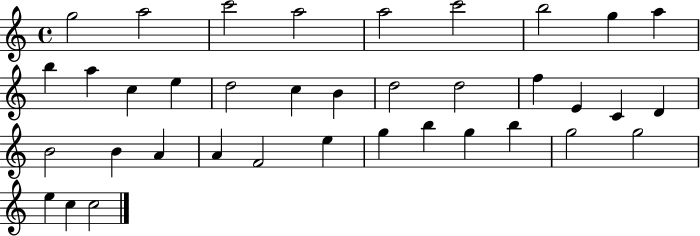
X:1
T:
M:C
L:1/8
K:C
g4 a4 | c'4 a4 | a4 c'4 | b4 g2 a2 |
b2 a2 c2 e2 | d4 c2 B2 | d4 d4 | f2 E2 C2 D2 |
B4 B2 A2 | A2 F4 e2 | g2 b2 g2 b2 | g4 g4 |
e2 c2 c4 |]